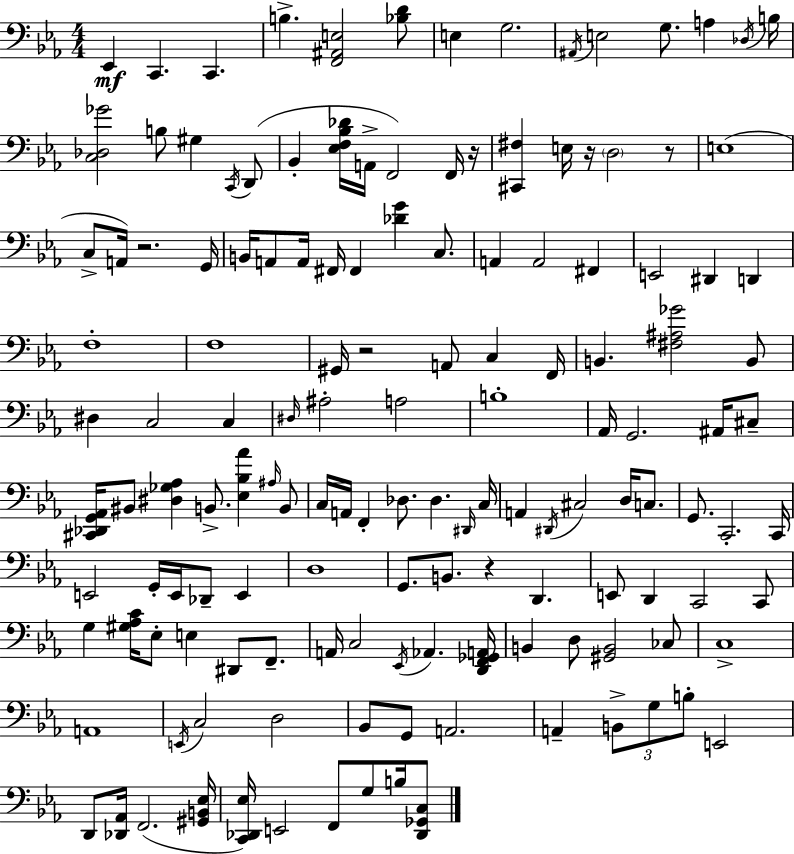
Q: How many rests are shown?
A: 6